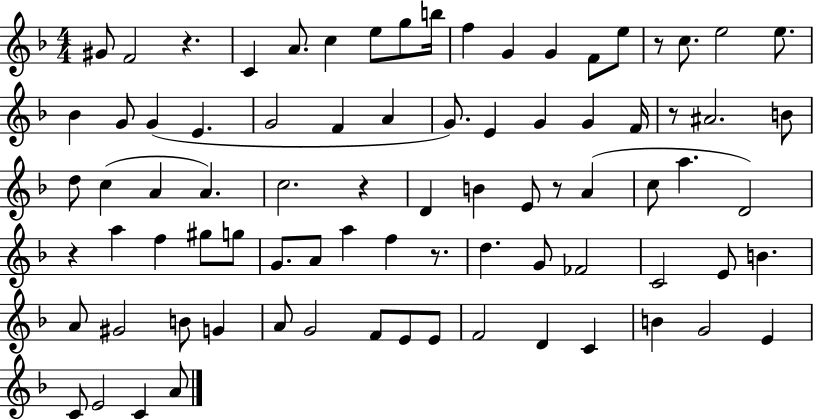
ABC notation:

X:1
T:
M:4/4
L:1/8
K:F
^G F4 z3 | C2 A3/2 c2 e g =b/2 | f2 G2 G2 F e | z c3/2 e4 e3/2 |
B2 G (G2 E3 | G4 F2 A2 | G3/2) E2 G2 G2 F/2 | z ^A6 =B |
d (c2 A2 A3) | c6 z2 | D2 =B2 E z (A2 | c a3 D4) |
z2 a2 f2 ^g =g | G3/2 A a2 f2 z3/2 | d3 G _F4 | C4 E =B3 |
A ^G4 =B =G2 | A G4 F E E | F4 D2 C2 | =B2 G4 E2 |
C E4 C2 A |]